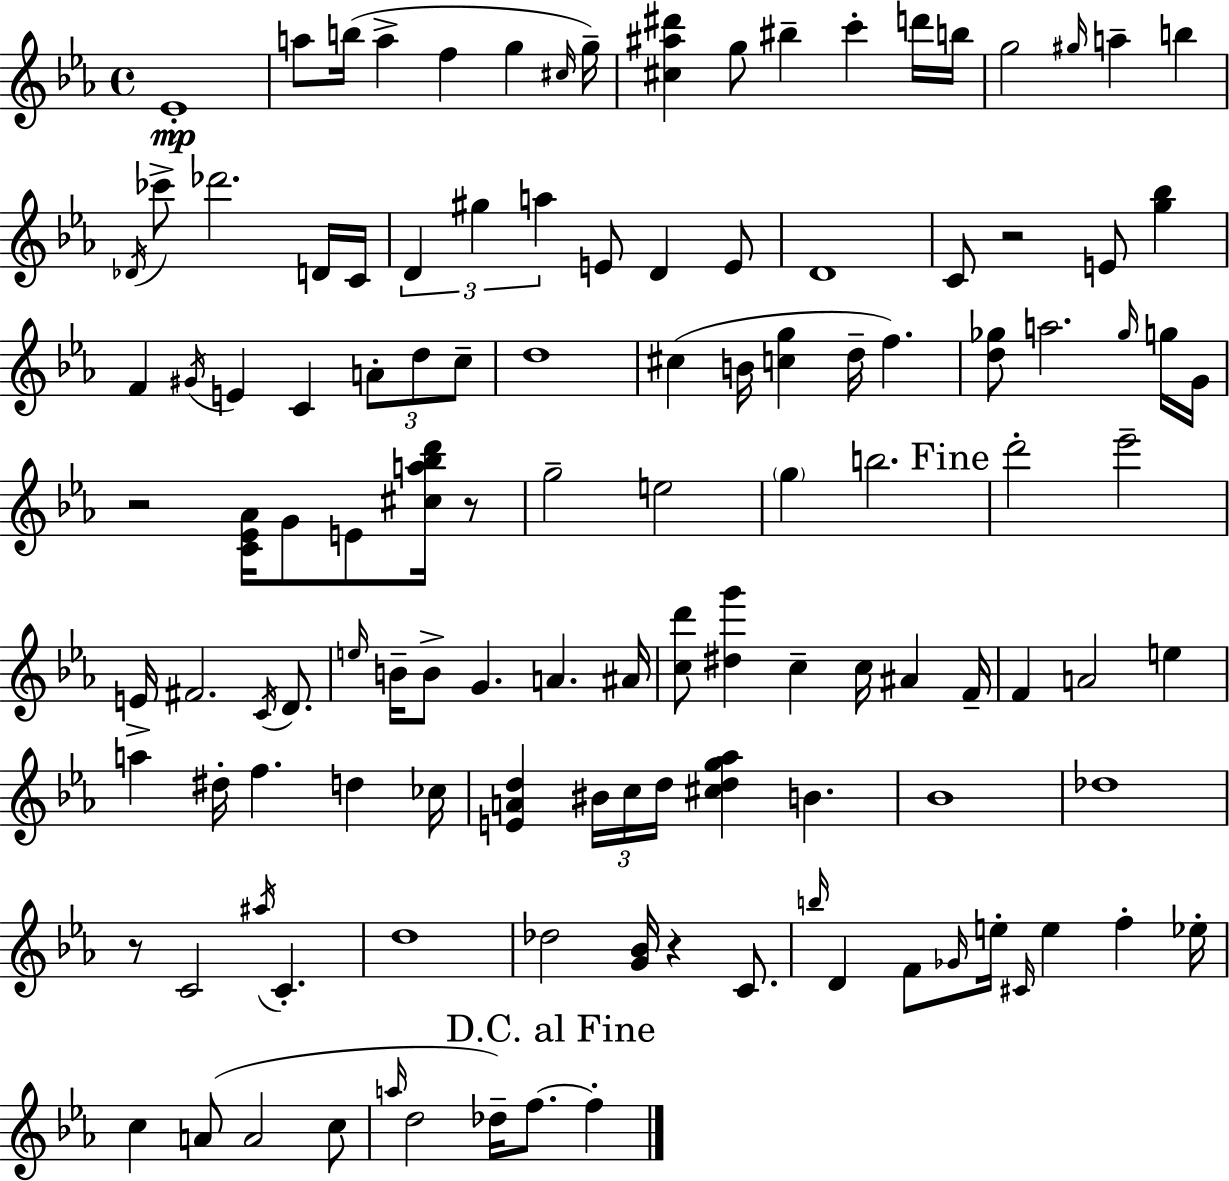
{
  \clef treble
  \time 4/4
  \defaultTimeSignature
  \key ees \major
  ees'1-.\mp | a''8 b''16( a''4-> f''4 g''4 \grace { cis''16 }) g''16-- | <cis'' ais'' dis'''>4 g''8 bis''4-- c'''4-. d'''16 b''16 | g''2 \grace { gis''16 } a''4-- b''4 | \break \acciaccatura { des'16 } ces'''8-> des'''2. d'16 c'16 | \tuplet 3/2 { d'4 gis''4 a''4 } e'8 d'4 e'8 | d'1 | c'8 r2 e'8 <g'' bes''>4 | \break f'4 \acciaccatura { gis'16 } e'4 c'4 \tuplet 3/2 { a'8-. d''8 c''8-- } | d''1 | cis''4( b'16 <c'' g''>4 d''16-- f''4.) | <d'' ges''>8 a''2. \grace { ges''16 } g''16 g'16 | \break r2 <c' ees' aes'>16 g'8 e'8 <cis'' a'' bes'' d'''>16 r8 | g''2-- e''2 | \parenthesize g''4 b''2. | \once \override Score.RehearsalMark.break-visibility = #begin-of-line-invisible \once \override Score.RehearsalMark.self-alignment-X = #RIGHT \mark "Fine" d'''2-. ees'''2-- | \break e'16-> fis'2. \acciaccatura { c'16 } d'8. | \grace { e''16 } b'16-- b'8-> g'4. a'4. ais'16 | <c'' d'''>8 <dis'' g'''>4 c''4-- c''16 ais'4 f'16-- | f'4 a'2 e''4 | \break a''4 dis''16-. f''4. d''4 ces''16 | <e' a' d''>4 \tuplet 3/2 { bis'16 c''16 d''16 } <cis'' d'' g'' aes''>4 b'4. | bes'1 | des''1 | \break r8 c'2 \acciaccatura { ais''16 } c'4.-. | d''1 | des''2 <g' bes'>16 r4 c'8. | \grace { b''16 } d'4 f'8 \grace { ges'16 } e''16-. \grace { cis'16 } e''4 f''4-. ees''16-. | \break c''4 a'8( a'2 c''8 | \grace { a''16 } d''2 des''16--) f''8.~ f''4-. | \once \override Score.RehearsalMark.break-visibility = #begin-of-line-invisible \once \override Score.RehearsalMark.self-alignment-X = #RIGHT \mark "D.C. al Fine" \bar "|."
}